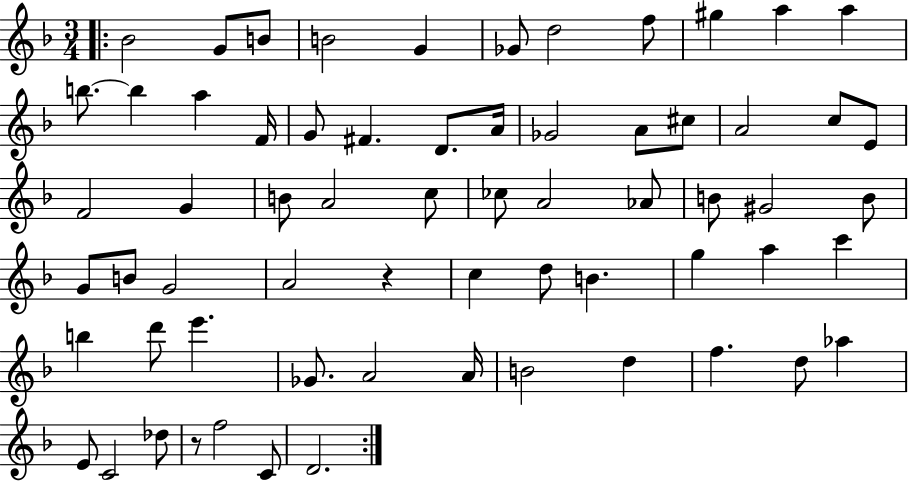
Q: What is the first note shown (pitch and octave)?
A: Bb4